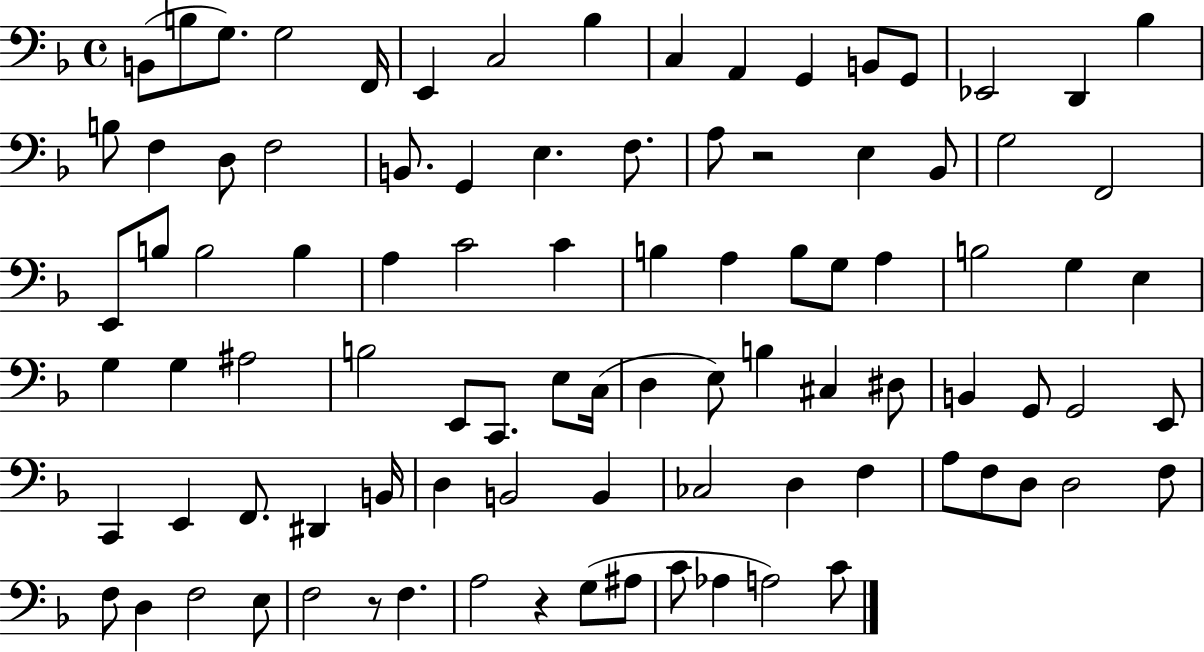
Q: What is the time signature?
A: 4/4